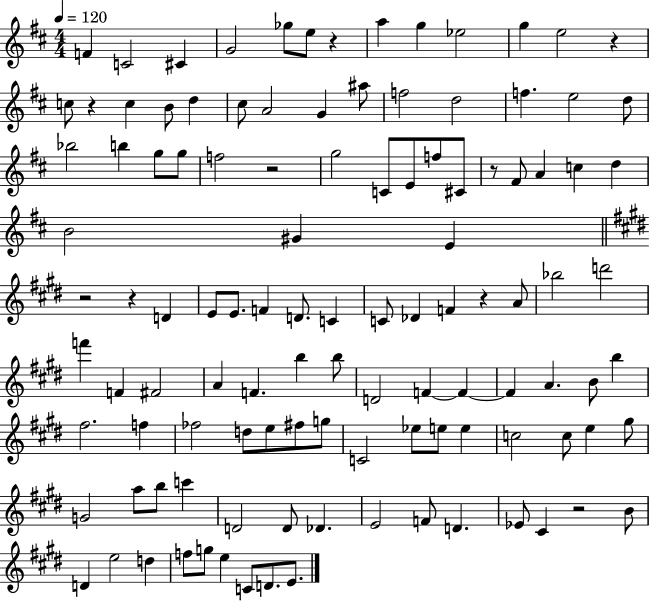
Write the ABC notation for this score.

X:1
T:
M:4/4
L:1/8
Q:1/4=120
K:D
=F2 =C4 ^C2 | G4 _g e z2 | a2 g2 _e4 | g2 e4 z2 |
=c z2 =c2 B d2 | c A4 G2 ^a | =f4 d4 | =f3 e4 d |
_b4 =b2 g g | =f4 z4 | g4 =C E =f ^C | z F A2 =c2 d2 |
B4 ^G2 E2 ||
K:E
z4 z2 =D2 | E E3/2 =F2 =D3/2 =C2 | =C _D2 =F2 z2 A | _b4 =d'4 |
=f'2 =F2 ^F4 | A2 =F3 b2 b | =D4 =F2- =F2- | =F2 A3 B b2 |
f6 =f2 | _f4 =d e ^f =g | =C4 _e =e =e2 | =c4 =c e2 g |
=G4 a b =c'2 | =D4 =D _D3 | E4 =F =D3 | _E C2 z4 B |
=D2 e4 =d2 | =f =g e2 =C =D3/2 E3/2 |]